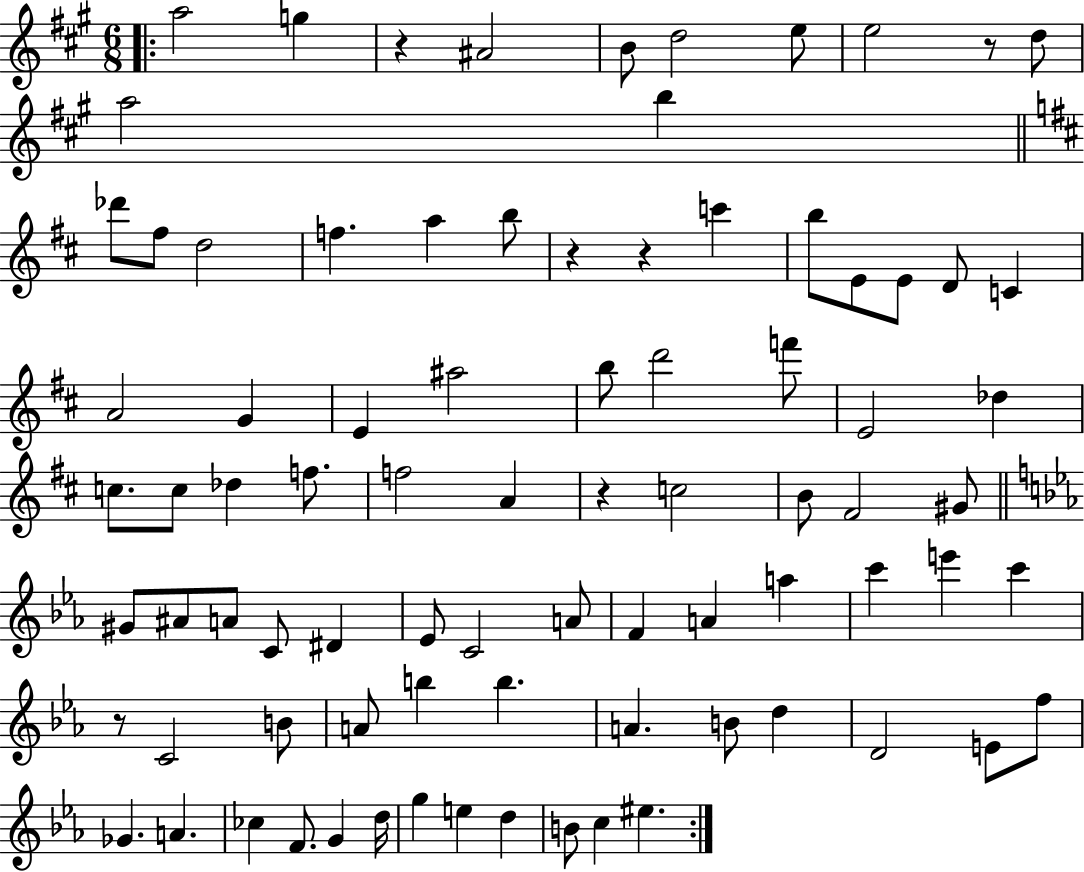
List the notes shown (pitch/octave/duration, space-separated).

A5/h G5/q R/q A#4/h B4/e D5/h E5/e E5/h R/e D5/e A5/h B5/q Db6/e F#5/e D5/h F5/q. A5/q B5/e R/q R/q C6/q B5/e E4/e E4/e D4/e C4/q A4/h G4/q E4/q A#5/h B5/e D6/h F6/e E4/h Db5/q C5/e. C5/e Db5/q F5/e. F5/h A4/q R/q C5/h B4/e F#4/h G#4/e G#4/e A#4/e A4/e C4/e D#4/q Eb4/e C4/h A4/e F4/q A4/q A5/q C6/q E6/q C6/q R/e C4/h B4/e A4/e B5/q B5/q. A4/q. B4/e D5/q D4/h E4/e F5/e Gb4/q. A4/q. Cb5/q F4/e. G4/q D5/s G5/q E5/q D5/q B4/e C5/q E#5/q.